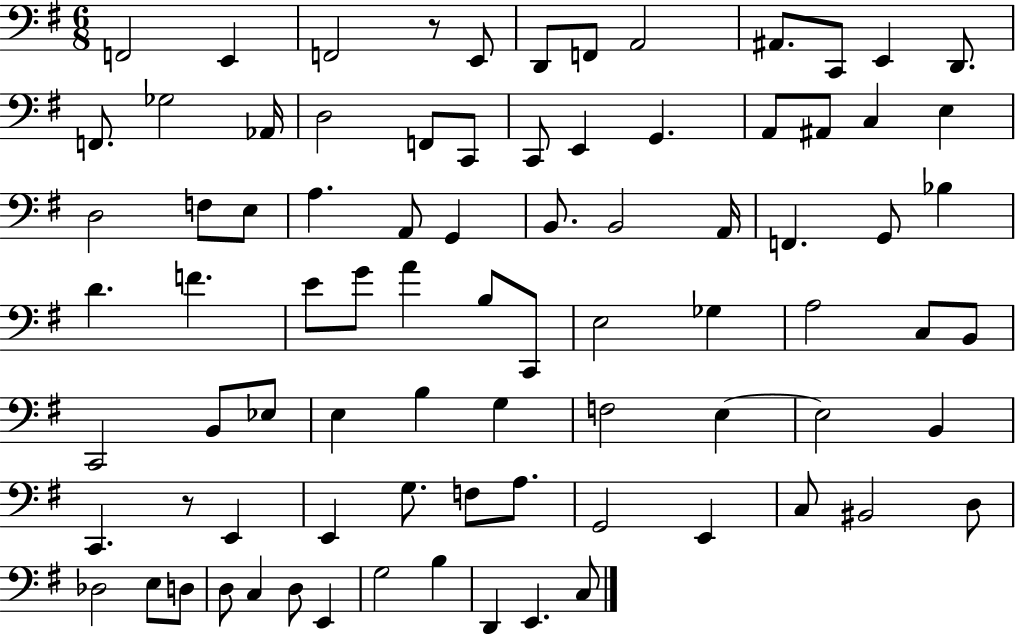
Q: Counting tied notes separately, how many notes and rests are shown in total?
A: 83